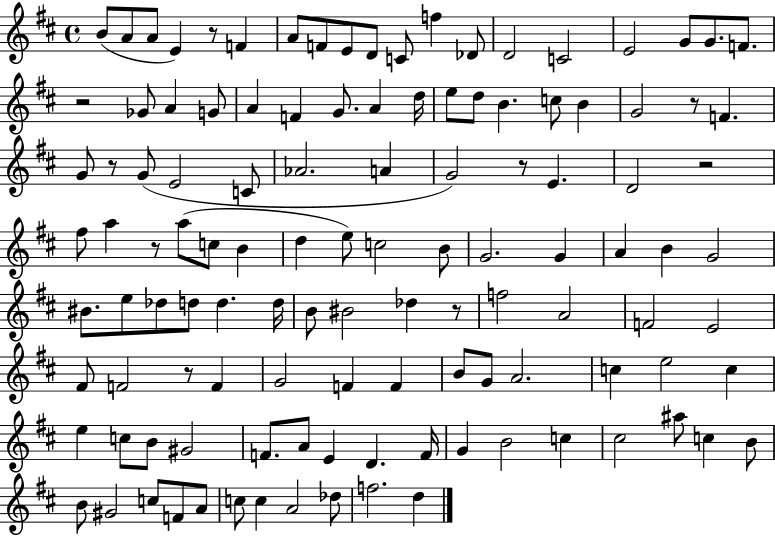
B4/e A4/e A4/e E4/q R/e F4/q A4/e F4/e E4/e D4/e C4/e F5/q Db4/e D4/h C4/h E4/h G4/e G4/e. F4/e. R/h Gb4/e A4/q G4/e A4/q F4/q G4/e. A4/q D5/s E5/e D5/e B4/q. C5/e B4/q G4/h R/e F4/q. G4/e R/e G4/e E4/h C4/e Ab4/h. A4/q G4/h R/e E4/q. D4/h R/h F#5/e A5/q R/e A5/e C5/e B4/q D5/q E5/e C5/h B4/e G4/h. G4/q A4/q B4/q G4/h B#4/e. E5/e Db5/e D5/e D5/q. D5/s B4/e B#4/h Db5/q R/e F5/h A4/h F4/h E4/h F#4/e F4/h R/e F4/q G4/h F4/q F4/q B4/e G4/e A4/h. C5/q E5/h C5/q E5/q C5/e B4/e G#4/h F4/e. A4/e E4/q D4/q. F4/s G4/q B4/h C5/q C#5/h A#5/e C5/q B4/e B4/e G#4/h C5/e F4/e A4/e C5/e C5/q A4/h Db5/e F5/h. D5/q